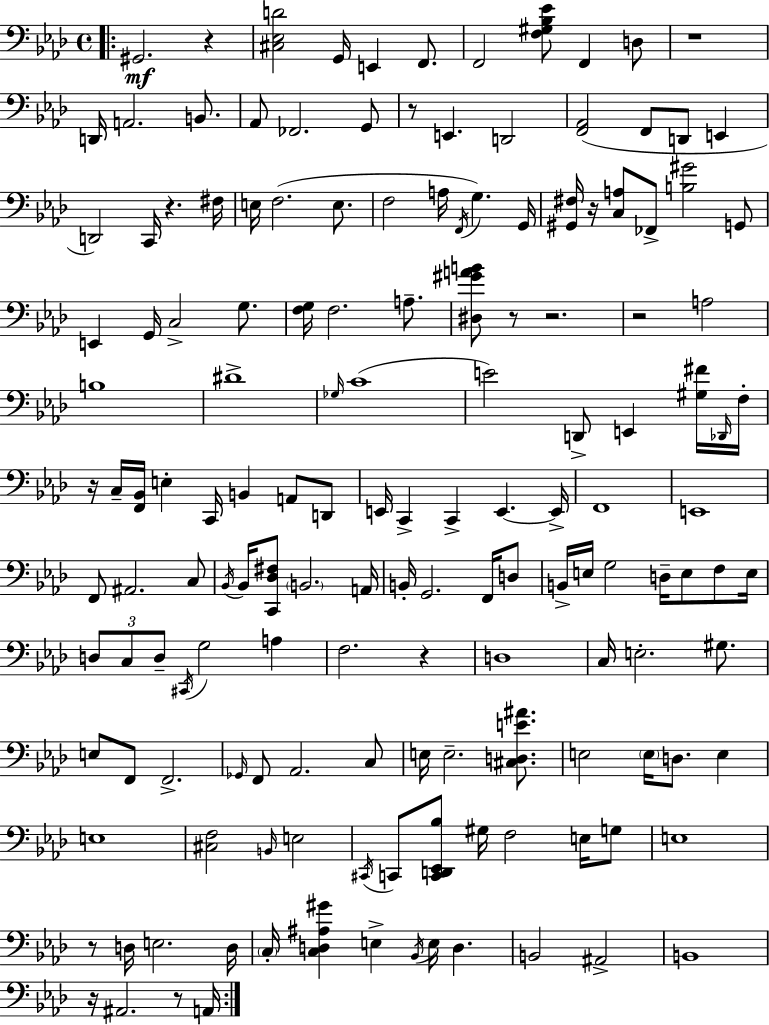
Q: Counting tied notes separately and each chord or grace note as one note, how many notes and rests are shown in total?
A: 153